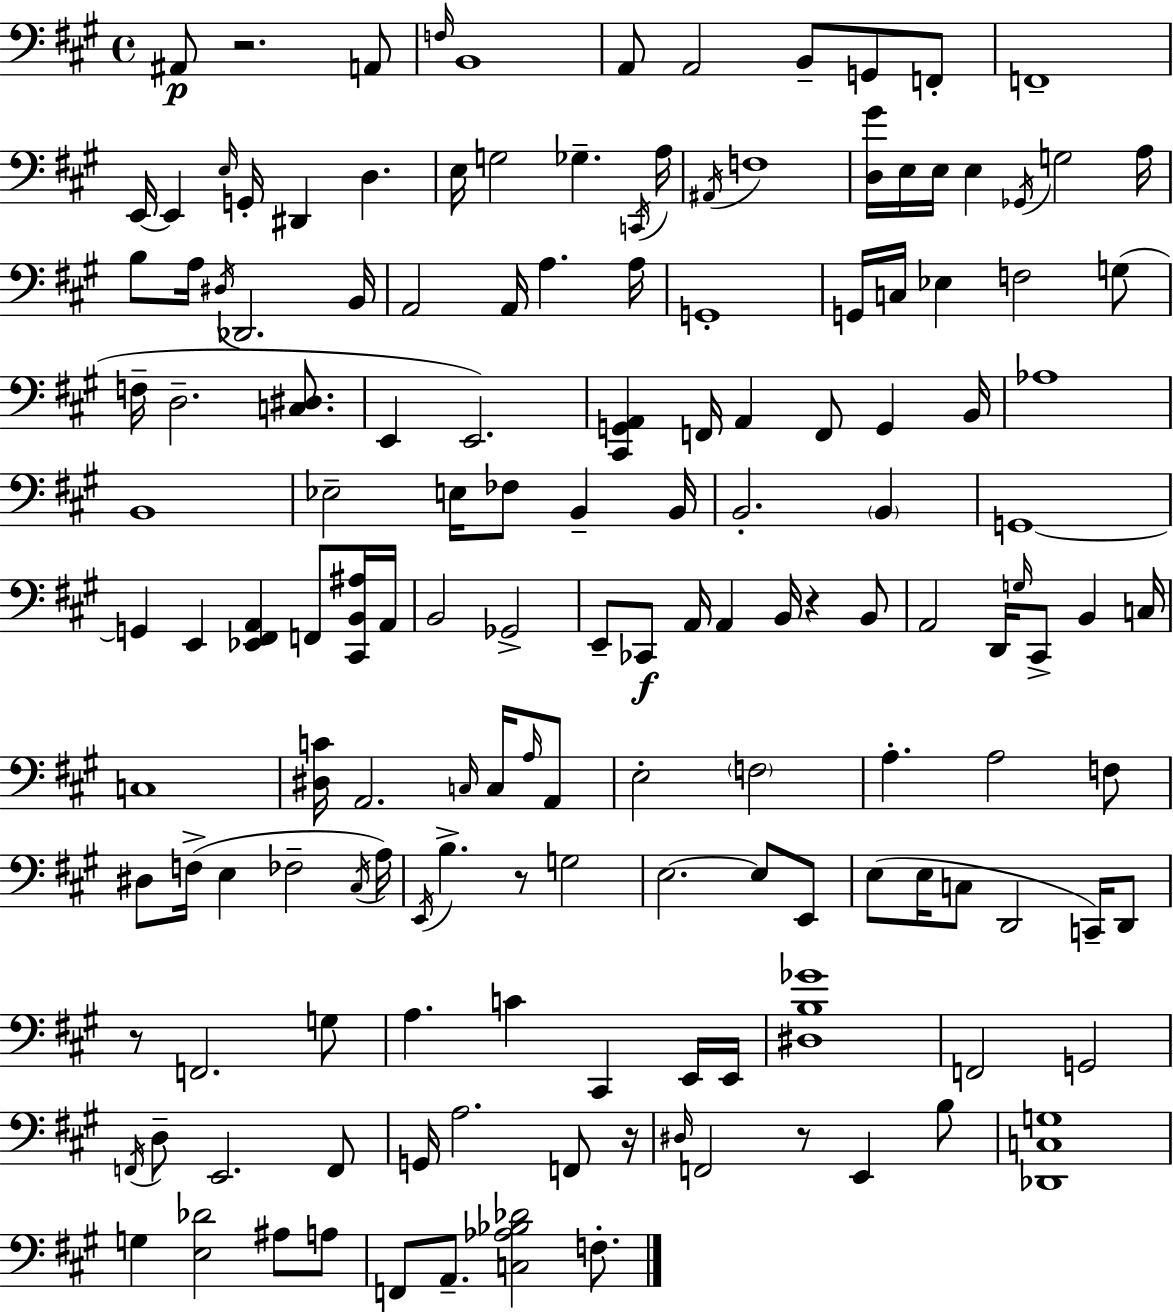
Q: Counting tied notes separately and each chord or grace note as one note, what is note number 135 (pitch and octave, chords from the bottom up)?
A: F2